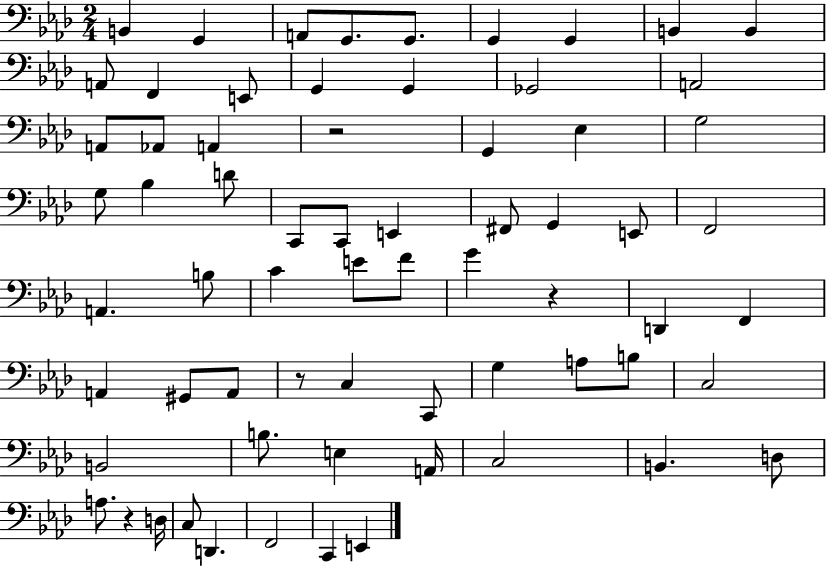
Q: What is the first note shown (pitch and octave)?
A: B2